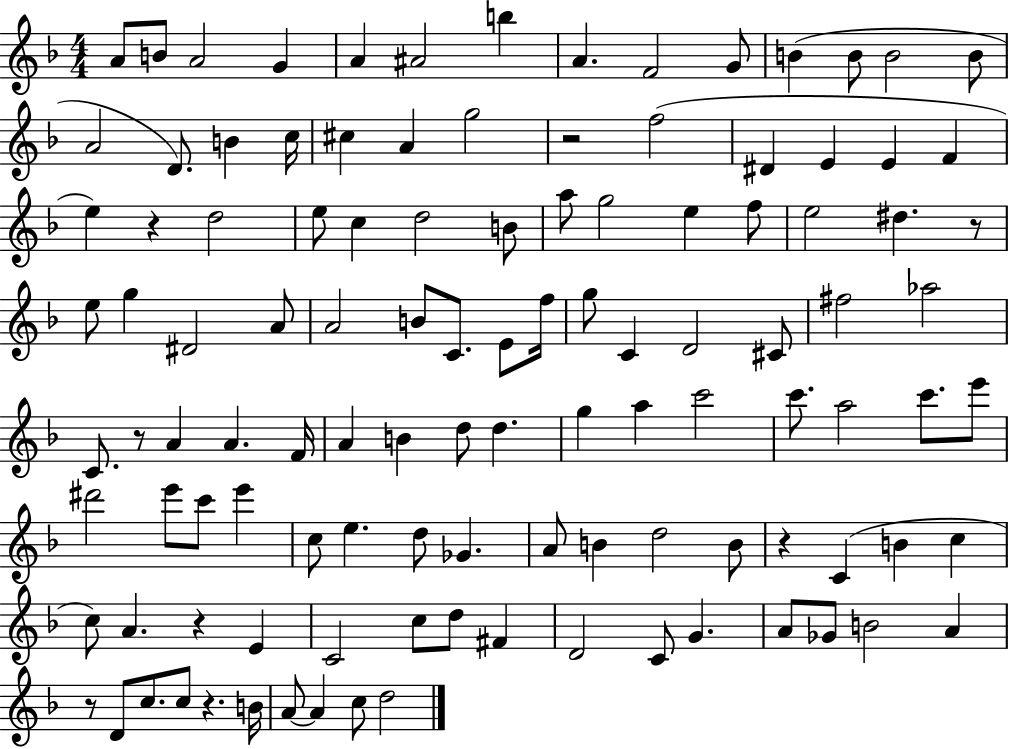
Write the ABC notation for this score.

X:1
T:
M:4/4
L:1/8
K:F
A =B A4 G2 | A2 ^A4 =b2 | A3 F4 G | (=B2 =B =B4 =B |
A4 D3/2) =B2 c/2 | ^c2 A2 g4 | z4 (f4 | ^D2 E2 E2 F2 |
e2) z2 d4 | e c2 d4 =B | a g4 e2 f | e4 ^d3 z |
e g2 ^D4 A | A4 =B C3/2 E f/2 | g C2 D4 ^C | ^f4 _a4 |
C3/2 z A2 A3 F/2 | A2 =B2 d d3 | g2 a2 c'4 | c'3/2 a4 c'3/2 e' |
^d'4 e' c' e'2 | c e3 d _G3 | A =B2 d4 =B | z2 (C2 =B2 c2 |
c) A3 z2 E2 | C4 c d ^F2 | D4 C G3 | A _G =B4 A2 |
z D c3/2 c z3 =B/2 | A- A2 c d4 |]